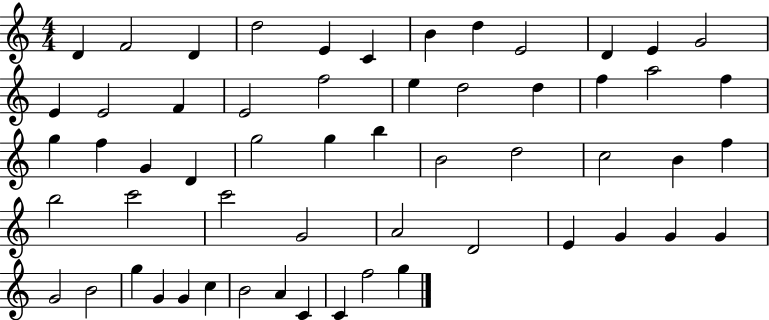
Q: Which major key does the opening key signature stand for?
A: C major